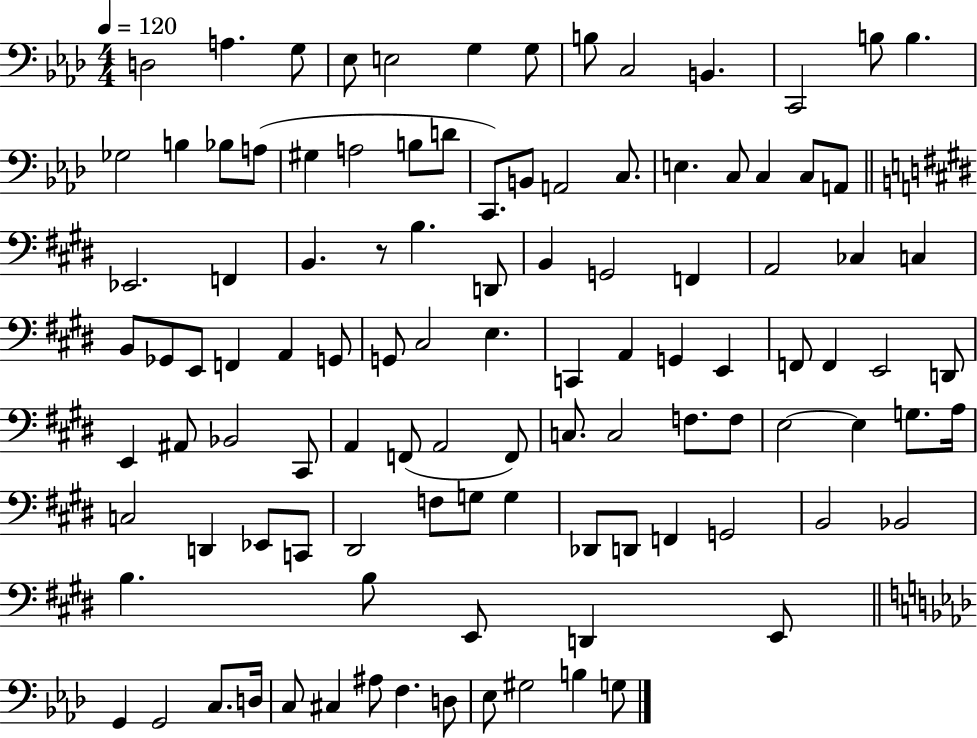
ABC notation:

X:1
T:
M:4/4
L:1/8
Q:1/4=120
K:Ab clef=bass
=D,4 =A,3 G, | E, =E,4 G,2 G, | =B, C,4 =B,,3 | C,,4 =B, =B,3 |
_G,4 =B,2 _B, (=A, | ^G,2 =A,4 =B, =D | C,,3/2) =B,, =A,,4 C,3/2 | =E,3 C, C,2 C, =A,, ||
K:E clef=bass
_E,,6 =F,,2 | B,,3 z B,3 =D,, | B,,2 =G,,4 =F,,2 | A,,4 _C,2 =C,2 |
B,, _G,, E,, =F,,2 A,,2 =G,, | =G,, C,4 E,3 | =C,,2 A,,2 =G,,2 E,,2 | =F,, =F,,2 E,,4 =D,, |
E,,2 ^A,, _B,,4 C,, | A,,2 (=F,, A,,4 =F,,) | =C,3/2 =C,4 =F,3/2 =F, | E,4- E,2 =G,3/2 A,/2 |
=C,4 =D,,2 _E,, =C,, | D,,4 =F, =G, =G,2 | _D,, =D,, =F,,2 =G,,4 | B,,4 _B,,4 |
B,3 B, E,, =D,,2 E,, ||
K:Fm clef=bass
G,,2 G,,4 C,3/2 =D,/2 | C, ^C,2 ^A, F,3 =D, | E, ^G,4 =B,2 =G, |]